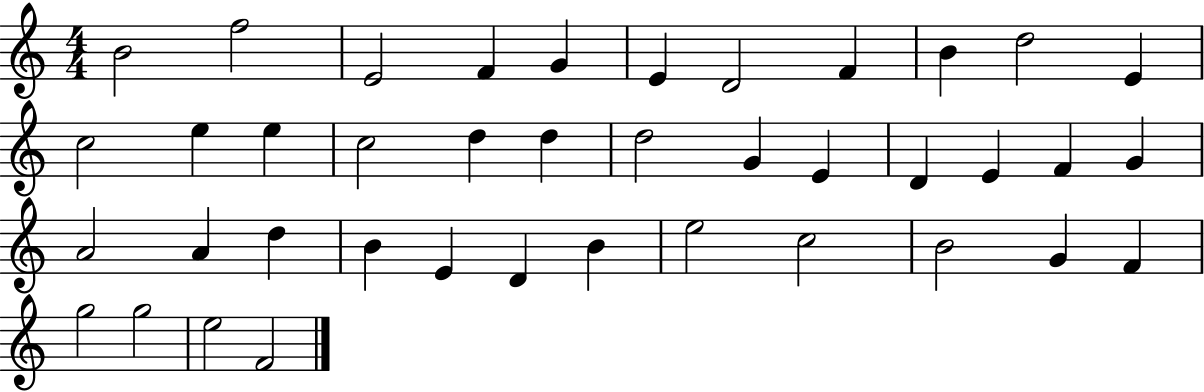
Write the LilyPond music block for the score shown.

{
  \clef treble
  \numericTimeSignature
  \time 4/4
  \key c \major
  b'2 f''2 | e'2 f'4 g'4 | e'4 d'2 f'4 | b'4 d''2 e'4 | \break c''2 e''4 e''4 | c''2 d''4 d''4 | d''2 g'4 e'4 | d'4 e'4 f'4 g'4 | \break a'2 a'4 d''4 | b'4 e'4 d'4 b'4 | e''2 c''2 | b'2 g'4 f'4 | \break g''2 g''2 | e''2 f'2 | \bar "|."
}